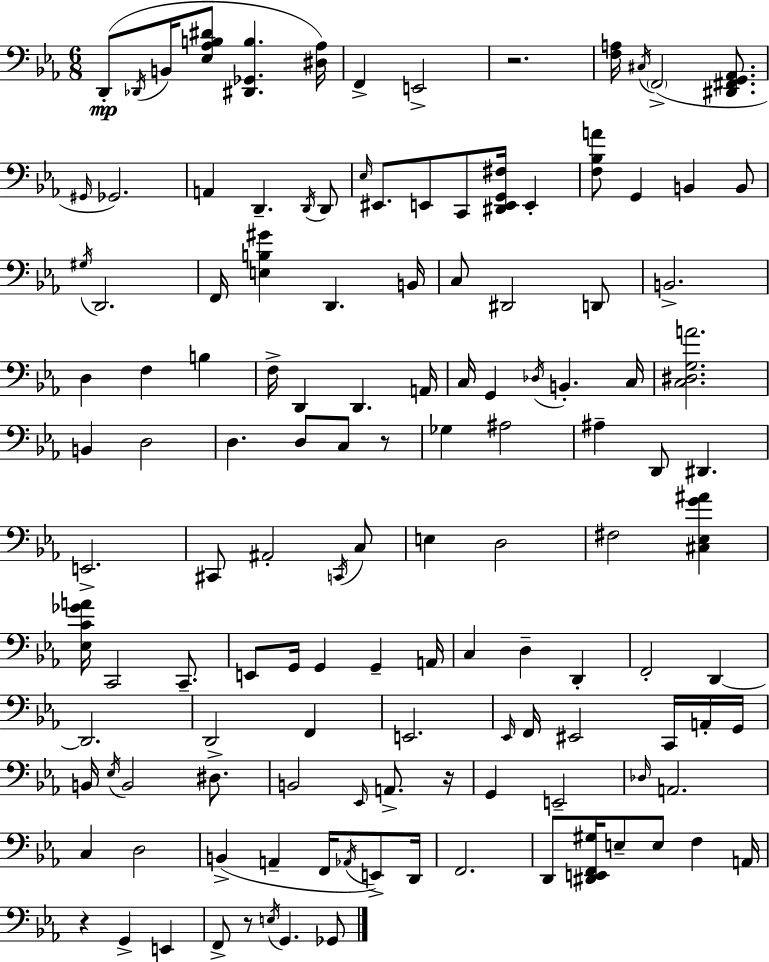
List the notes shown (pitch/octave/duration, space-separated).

D2/e {Db2/s} B2/s [Eb3,Ab3,B3,D#4]/e [D#2,Gb2,B3]/q. [D#3,Ab3]/s F2/q E2/h R/h. [F3,A3]/s {C#3/s} F2/h [D#2,F#2,G2,Ab2]/e. {G#2/s} Gb2/h. A2/q D2/q. {D2/s} D2/e {Eb3/s} E#2/e. E2/e C2/e [D#2,E2,G2,F#3]/s E2/q [F3,Bb3,A4]/e G2/q B2/q B2/e {G#3/s} D2/h. F2/s [E3,B3,G#4]/q D2/q. B2/s C3/e D#2/h D2/e B2/h. D3/q F3/q B3/q F3/s D2/q D2/q. A2/s C3/s G2/q {Db3/s} B2/q. C3/s [C3,D#3,G3,A4]/h. B2/q D3/h D3/q. D3/e C3/e R/e Gb3/q A#3/h A#3/q D2/e D#2/q. E2/h. C#2/e A#2/h {C2/s} C3/e E3/q D3/h F#3/h [C#3,Eb3,G4,A#4]/q [Eb3,C4,Gb4,A4]/s C2/h C2/e. E2/e G2/s G2/q G2/q A2/s C3/q D3/q D2/q F2/h D2/q D2/h. D2/h F2/q E2/h. {Eb2/s} F2/s E#2/h C2/s A2/s G2/s B2/s {Eb3/s} B2/h D#3/e. B2/h {Eb2/s} A2/e. R/s G2/q E2/h {Db3/s} A2/h. C3/q D3/h B2/q A2/q F2/s {Ab2/s} E2/e D2/s F2/h. D2/e [D#2,E2,F2,G#3]/s E3/e E3/e F3/q A2/s R/q G2/q E2/q F2/e R/e {E3/s} G2/q. Gb2/e